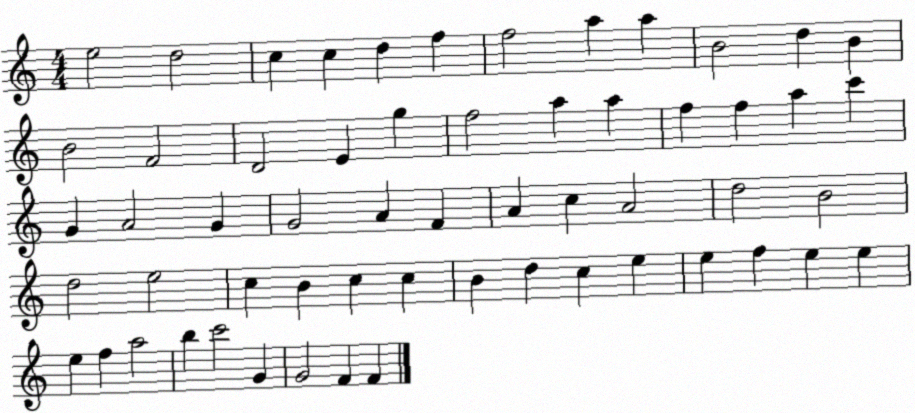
X:1
T:
M:4/4
L:1/8
K:C
e4 d4 | c2 c2 d2 f2 | f4 a2 a2 | B4 d2 B2 |
B4 F4 | D4 E2 g2 | f4 a2 a2 | f2 f2 a2 c'2 |
G2 A4 G2 | G4 A2 F2 | A2 c2 A4 | d4 B4 |
d4 e4 | c2 B2 c2 c2 | B2 d2 c2 e2 | e2 f2 e2 e2 |
e2 f2 a4 | b2 c'4 G2 | G4 F2 F2 |]